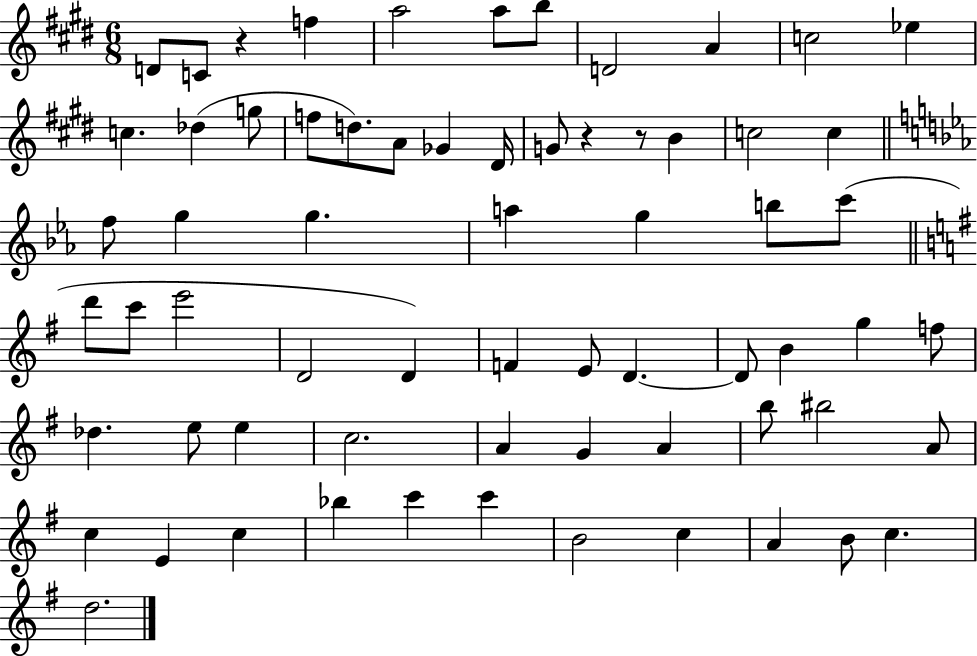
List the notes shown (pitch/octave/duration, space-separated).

D4/e C4/e R/q F5/q A5/h A5/e B5/e D4/h A4/q C5/h Eb5/q C5/q. Db5/q G5/e F5/e D5/e. A4/e Gb4/q D#4/s G4/e R/q R/e B4/q C5/h C5/q F5/e G5/q G5/q. A5/q G5/q B5/e C6/e D6/e C6/e E6/h D4/h D4/q F4/q E4/e D4/q. D4/e B4/q G5/q F5/e Db5/q. E5/e E5/q C5/h. A4/q G4/q A4/q B5/e B#5/h A4/e C5/q E4/q C5/q Bb5/q C6/q C6/q B4/h C5/q A4/q B4/e C5/q. D5/h.